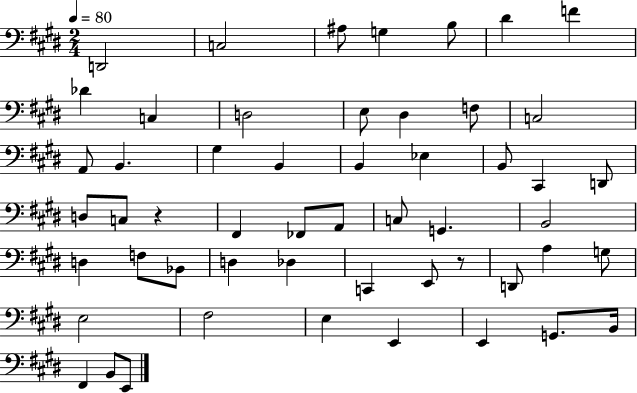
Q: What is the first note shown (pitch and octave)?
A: D2